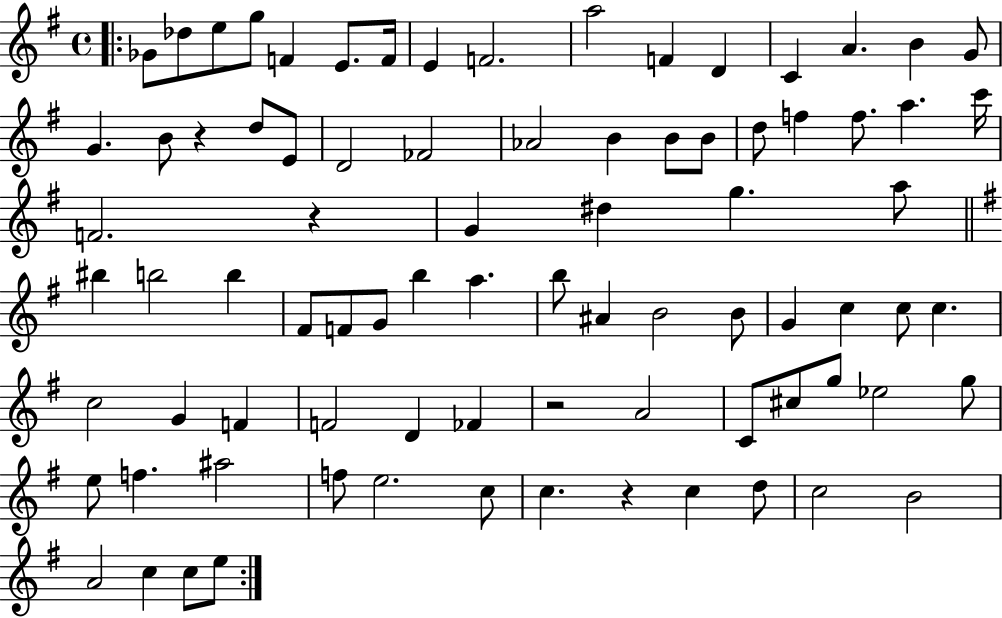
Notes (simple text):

Gb4/e Db5/e E5/e G5/e F4/q E4/e. F4/s E4/q F4/h. A5/h F4/q D4/q C4/q A4/q. B4/q G4/e G4/q. B4/e R/q D5/e E4/e D4/h Fb4/h Ab4/h B4/q B4/e B4/e D5/e F5/q F5/e. A5/q. C6/s F4/h. R/q G4/q D#5/q G5/q. A5/e B#5/q B5/h B5/q F#4/e F4/e G4/e B5/q A5/q. B5/e A#4/q B4/h B4/e G4/q C5/q C5/e C5/q. C5/h G4/q F4/q F4/h D4/q Fb4/q R/h A4/h C4/e C#5/e G5/e Eb5/h G5/e E5/e F5/q. A#5/h F5/e E5/h. C5/e C5/q. R/q C5/q D5/e C5/h B4/h A4/h C5/q C5/e E5/e